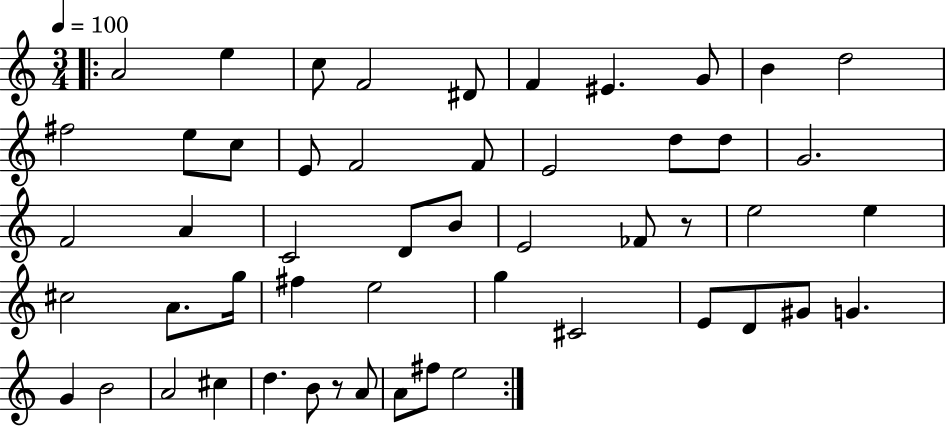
X:1
T:
M:3/4
L:1/8
Q:1/4=100
K:C
|: A4 e2 | c F4 ^D | F2 ^E3 G | B2 d4 |
^f4 e c | E F4 F | E4 d d | G6 |
F4 A2 | C4 D B | E4 _F z | e4 e2 |
^c4 A3/2 g/2 | ^f2 e4 | g2 ^C4 | E D ^G =G3 |
G2 B4 | A4 ^c2 | d3 B z A | A ^f e4 :|